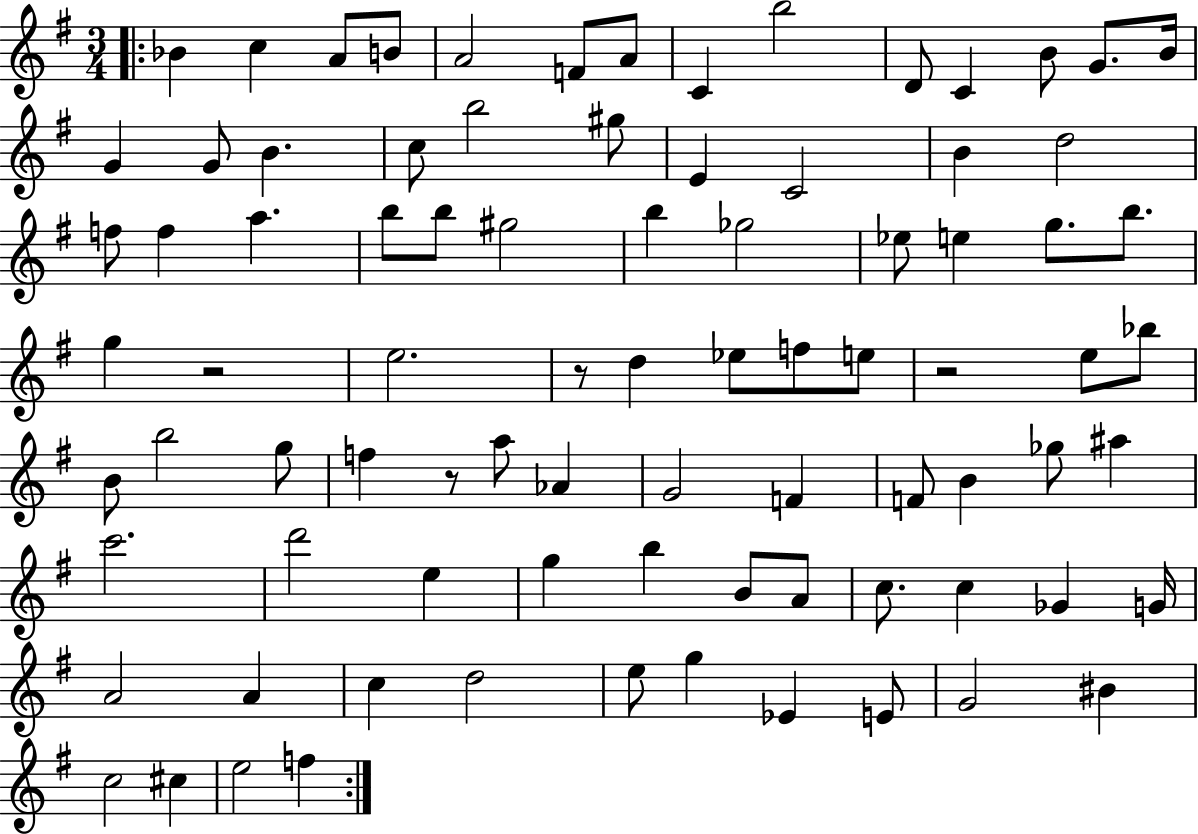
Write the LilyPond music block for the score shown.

{
  \clef treble
  \numericTimeSignature
  \time 3/4
  \key g \major
  \repeat volta 2 { \bar ".|:" bes'4 c''4 a'8 b'8 | a'2 f'8 a'8 | c'4 b''2 | d'8 c'4 b'8 g'8. b'16 | \break g'4 g'8 b'4. | c''8 b''2 gis''8 | e'4 c'2 | b'4 d''2 | \break f''8 f''4 a''4. | b''8 b''8 gis''2 | b''4 ges''2 | ees''8 e''4 g''8. b''8. | \break g''4 r2 | e''2. | r8 d''4 ees''8 f''8 e''8 | r2 e''8 bes''8 | \break b'8 b''2 g''8 | f''4 r8 a''8 aes'4 | g'2 f'4 | f'8 b'4 ges''8 ais''4 | \break c'''2. | d'''2 e''4 | g''4 b''4 b'8 a'8 | c''8. c''4 ges'4 g'16 | \break a'2 a'4 | c''4 d''2 | e''8 g''4 ees'4 e'8 | g'2 bis'4 | \break c''2 cis''4 | e''2 f''4 | }
}